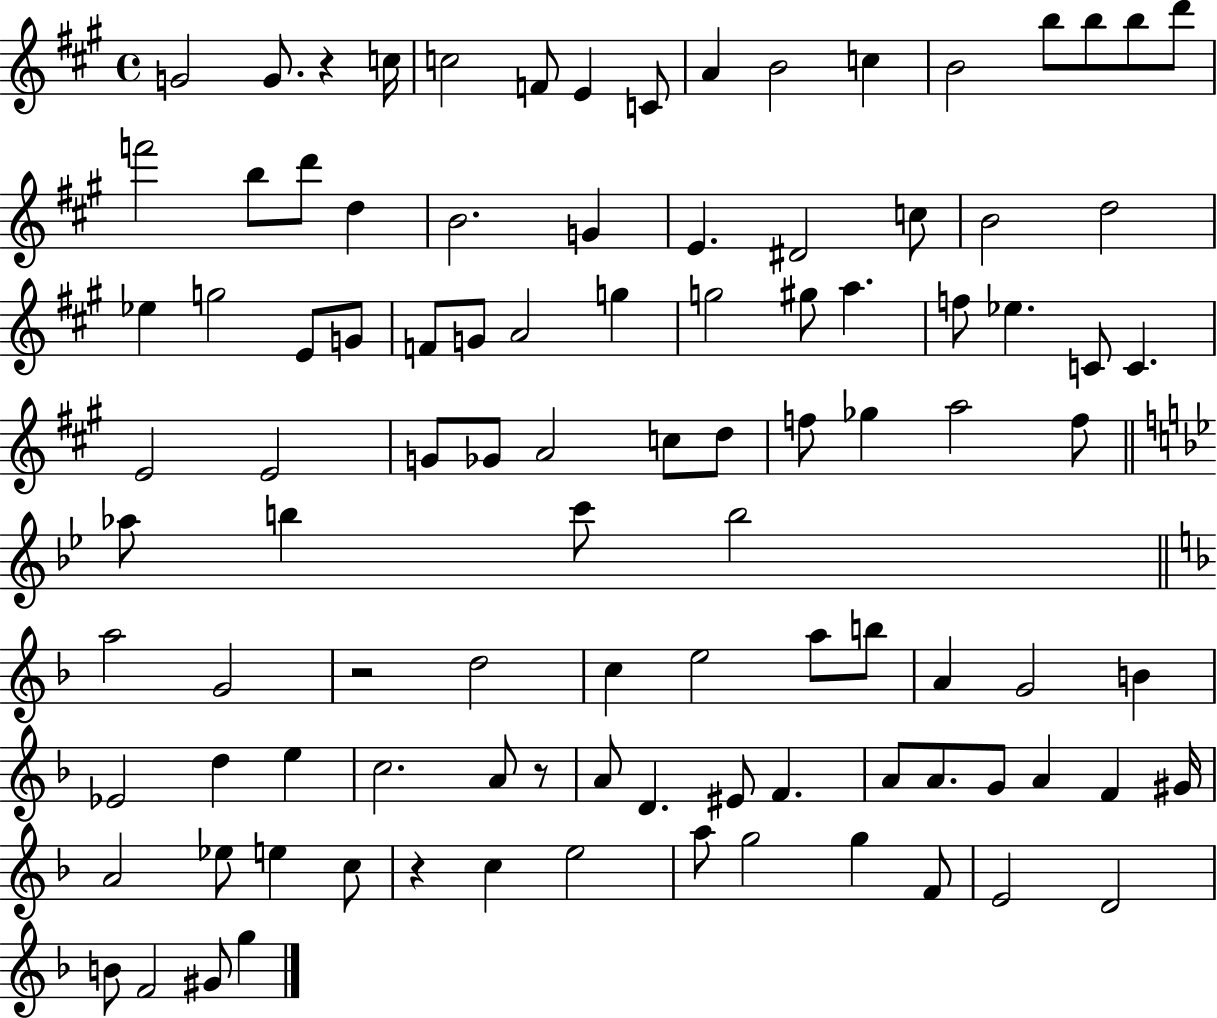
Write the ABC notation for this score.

X:1
T:
M:C
L:1/8
K:A
=G4 =G3/2 z2 =c/2 | =c4 =F E2 =C | A2 B4 =c2 | B4 b b b d' |
=f'4 b d' d2 | B6 =G2 | E3 ^D4 =c | B4 d4 |
_e2 =g4 =E =G | =F =G A4 =g2 | =g4 ^g a3 | =f _e3 =C =C3 |
E4 E4 | =G _G A4 =c d | =f _g2 a4 =f ||
K:Gm
_a =b2 c' =b4 ||
K:Dm
a4 G4 | z4 d4 | c2 e4 a =b | A2 G4 =B2 |
_E4 d2 =e2 | c6 A z | A D3 ^E F3 | A A3/2 G A2 F2 ^G/2 |
A4 _e =e2 c | z2 c2 e4 | a g4 g2 F | E4 D4 |
=B F4 ^G =g2 |]